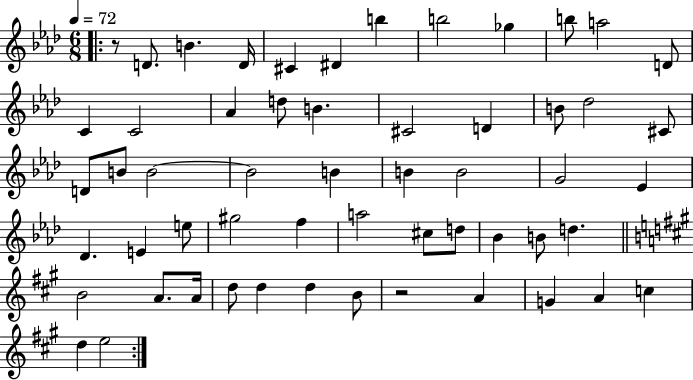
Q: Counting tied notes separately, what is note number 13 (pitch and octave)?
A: C4